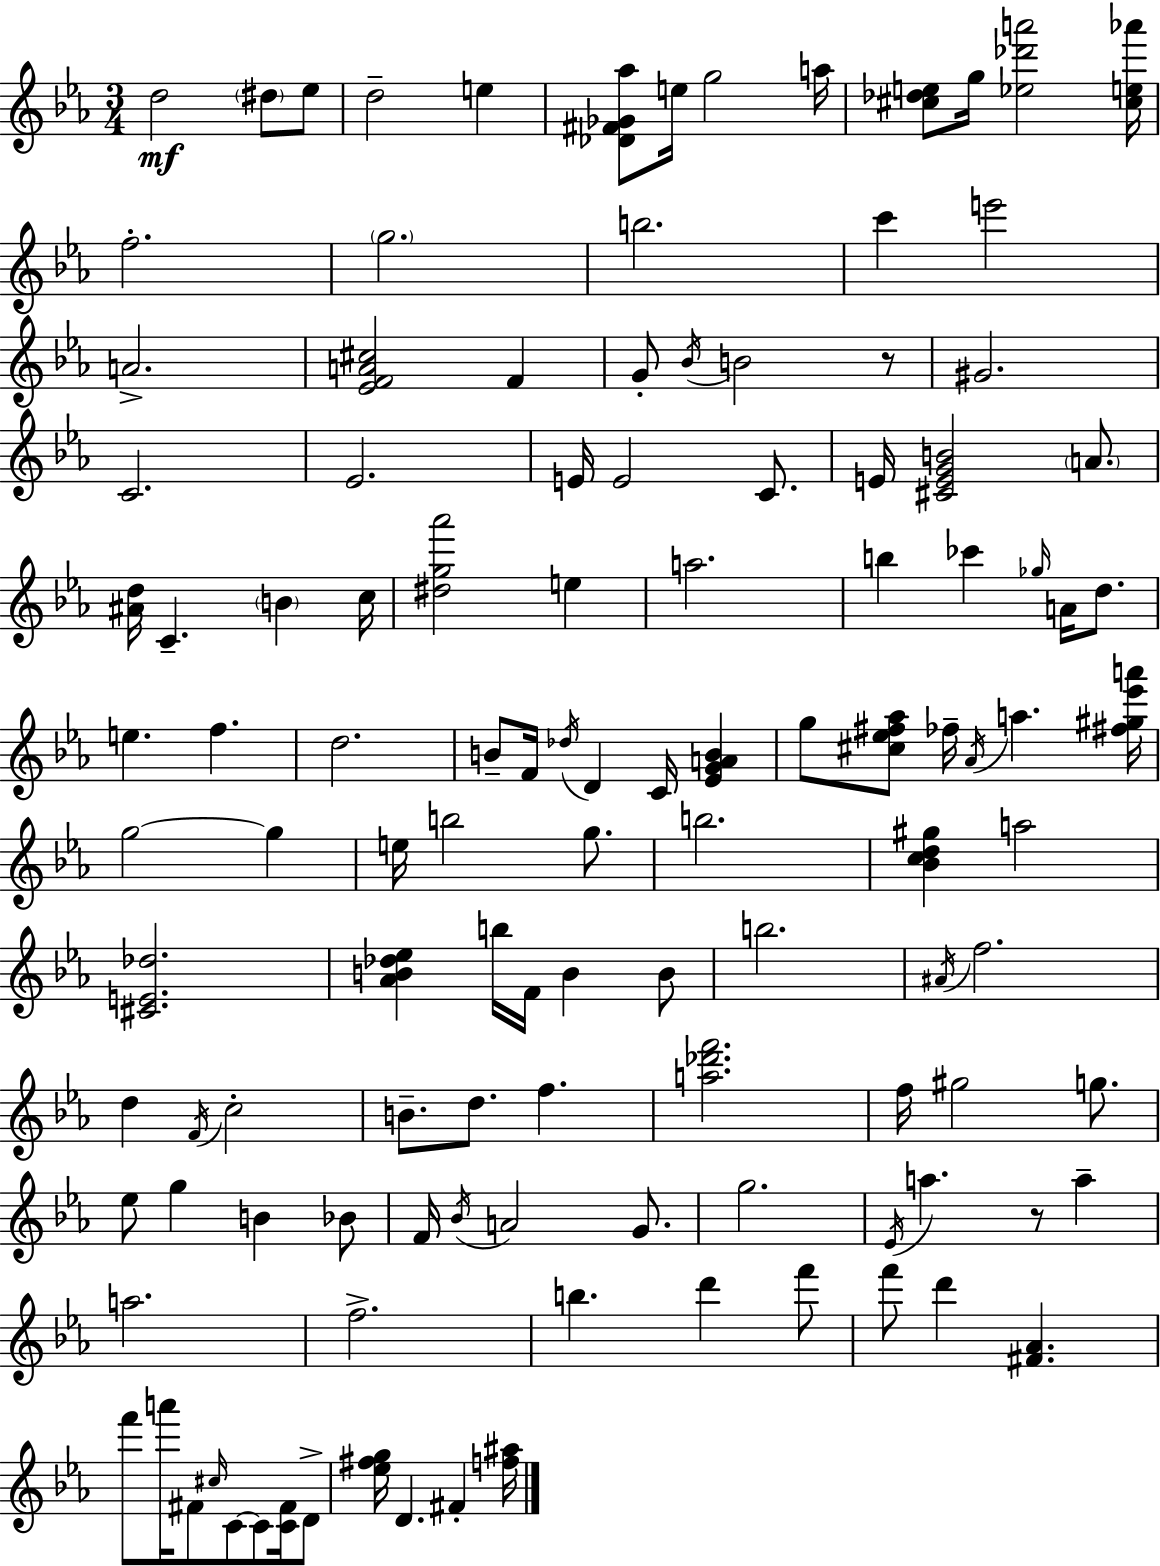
X:1
T:
M:3/4
L:1/8
K:Cm
!mf!d4 ^d e | !tenuto!d4 =e2 | [_D^F_Ga] =e/2 =g4 =a/2 | [^c_d=e] g/2 [_e_d'=a']4 [^c=e_a']/2 |
.f6 | g6 | =b6 | c'2 =e'4 |
!accent!=A6 | [EF=A^c]4 F2 | .G {/B/2} =B4 z | ^G6 |
C6 | E6 | =E/2 =E4 C3/2 | =E/2 [^C=EG=B]4 =A3/2 |
[^Ad]/2 !tenuto!C3 =B2 c/2 | [^dga']4 =e2 | =a6 | =b2 _c'2 {_g/2} =A/2 d3/2 |
=e3 f3 | d6 | !tenuto!=B F/2 {/_d/2} =D2 C/2 [EG=A=B]2 | g [^ce^fa] !tenuto!_f/2 {/A/2} =a3 [^f^ge'=a']/2 |
g4- g2 | =e/2 =b4 g3/2 | =b6 | [Bcd^g]2 =a4 |
[^C=E_d]6 | [A=B_de]2 =b/2 F/2 =B2 =B | =b6 | {/^A/2} f6 |
d2 {/F/2} .c4 | !tenuto!=B3/2 d3/2 f3 | [=a_d'f']6 | f/2 ^g4 =g3/2 |
e g2 =B2 _B | F/2 {/B/2} =A4 G3/2 | g6 | {/E/2} =a3 z !tenuto!=a2 |
=a6 | !accent!f6 | =b3 d'2 f' | f' d'2 [^FA]3 |
f' =a'/2 ^F {^c/2} =C- =C [=C^F]/2 !accent!D | [e^fg]/2 D3 .^F2 [=f^a]/2 |]